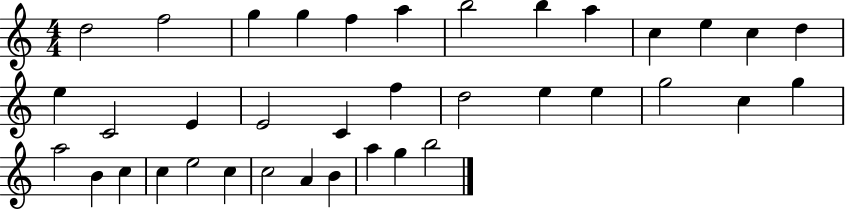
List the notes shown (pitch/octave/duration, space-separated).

D5/h F5/h G5/q G5/q F5/q A5/q B5/h B5/q A5/q C5/q E5/q C5/q D5/q E5/q C4/h E4/q E4/h C4/q F5/q D5/h E5/q E5/q G5/h C5/q G5/q A5/h B4/q C5/q C5/q E5/h C5/q C5/h A4/q B4/q A5/q G5/q B5/h